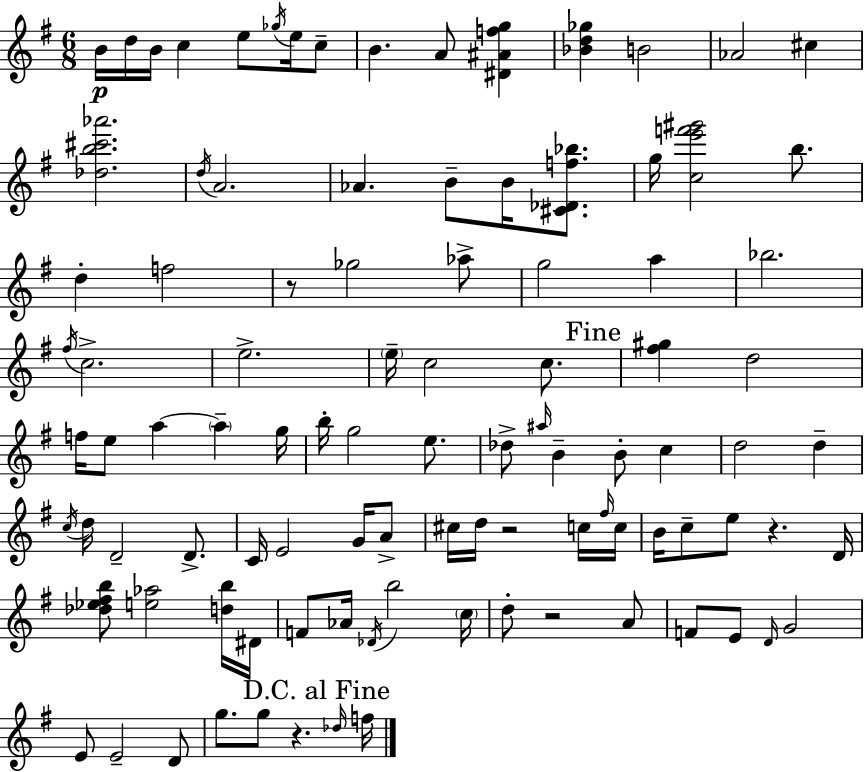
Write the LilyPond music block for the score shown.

{
  \clef treble
  \numericTimeSignature
  \time 6/8
  \key e \minor
  b'16\p d''16 b'16 c''4 e''8 \acciaccatura { ges''16 } e''16 c''8-- | b'4. a'8 <dis' ais' f'' g''>4 | <bes' d'' ges''>4 b'2 | aes'2 cis''4 | \break <des'' b'' cis''' aes'''>2. | \acciaccatura { d''16 } a'2. | aes'4. b'8-- b'16 <cis' des' f'' bes''>8. | g''16 <c'' e''' f''' gis'''>2 b''8. | \break d''4-. f''2 | r8 ges''2 aes''8-> | g''2 a''4 | bes''2. | \break \acciaccatura { fis''16 } c''2.-> | e''2.-> | \parenthesize e''16-- c''2 c''8. | \once \override Score.RehearsalMark.break-visibility = #begin-of-line-invisible \once \override Score.RehearsalMark.self-alignment-X = #RIGHT \mark "Fine" <fis'' gis''>4 d''2 | \break f''16 e''8 a''4~ \parenthesize a''4-- g''16 | b''16-. g''2 e''8. | des''8-> \grace { ais''16 } b'4-- b'8-. c''4 | d''2 d''4-- | \break \acciaccatura { c''16 } d''16 d'2-- d'8.-> | c'16 e'2 g'16 a'8-> | cis''16 d''16 r2 c''16 \grace { fis''16 } c''16 | b'16 c''8-- e''8 r4. d'16 | \break <des'' ees'' fis'' b''>8 <e'' aes''>2 <d'' b''>16 dis'16 | f'8 aes'16 \acciaccatura { des'16 } b''2 \parenthesize c''16 | d''8-. r2 a'8 | f'8 e'8 \grace { d'16 } g'2 | \break e'8 e'2-- d'8 | g''8. g''8 r4. \grace { des''16 } f''16 | \once \override Score.RehearsalMark.break-visibility = #begin-of-line-invisible \once \override Score.RehearsalMark.self-alignment-X = #RIGHT \mark "D.C. al Fine" \bar "|."
}